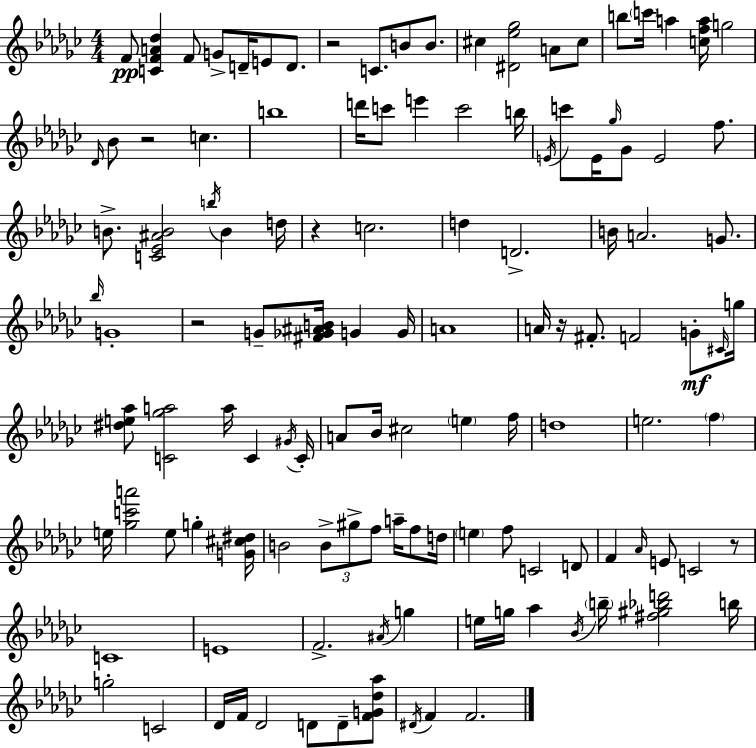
X:1
T:
M:4/4
L:1/8
K:Ebm
!pp!F [=CF=Ad]2 F !accent!=G !tenuto!=D/2 =E =D3/2 | z4 =C3/2 =B =B3/2 | ^c2 [^Deg]4 =A ^c | =b =c'/2 =a2 [=cf=a]/2 =g4 |
{D/2} B z4 =c3 | =b8 | =d'/2 =c' =e'2 =c'4 =b/2 | {/=E/2} =c' =E/2 {g/2} G =E4 f3/2 |
!accent!=B3/2 [=CE^A=B]4 {/=b/2} =B2 =d/2 | z2 =c6 | =d2 !accent!=D6 | =B/2 =A6 =G3/2 |
{b/2} .=G8 | z4 !tenuto!=G [^F_G^A=B]/2 =G2 =G/2 | =A8 | =A/2 z/2 .^F3/2 =F4 !mf!.=G {^C/2} =g/2 |
[^d=ea] [=Cg=a]4 =a/2 =C2 {/^G/2} .=C/2 | =A B/2 ^c4 =e2 f/2 | =d8 | =e6 f2 |
=e/2 [g=c'=a']4 =e .=g2 [=G^c^d]/2 | =B4 (3!accent!=B !accent!^g f !tenuto!=a/2 f =d/2 | =e2 f =C4 =D | F2 {A/2} =E =C4 z |
=C8 | =E8 | !accent!F6 {/^A/2} =g2 | =e/2 =g/2 a2 {/B/2} !tenuto!=b/2 [^f^g_b=d']4 =b/2 |
.=g4 =C4 | D/2 F/2 D4 =D !tenuto!=D [F=G_da] | {/^D/2} F2 F6 |]